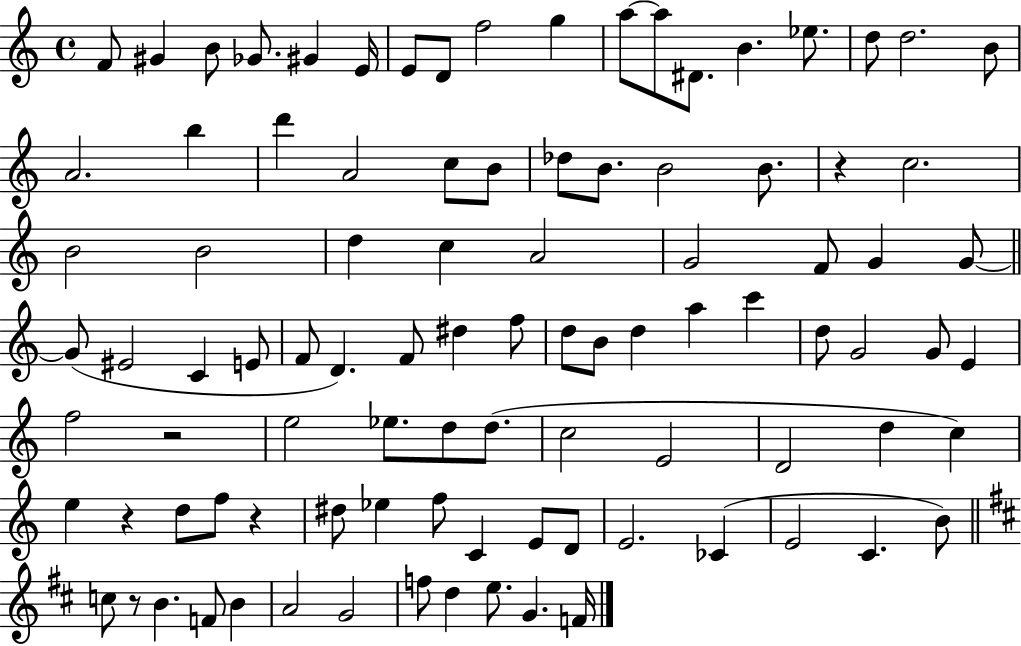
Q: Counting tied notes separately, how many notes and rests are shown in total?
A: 96